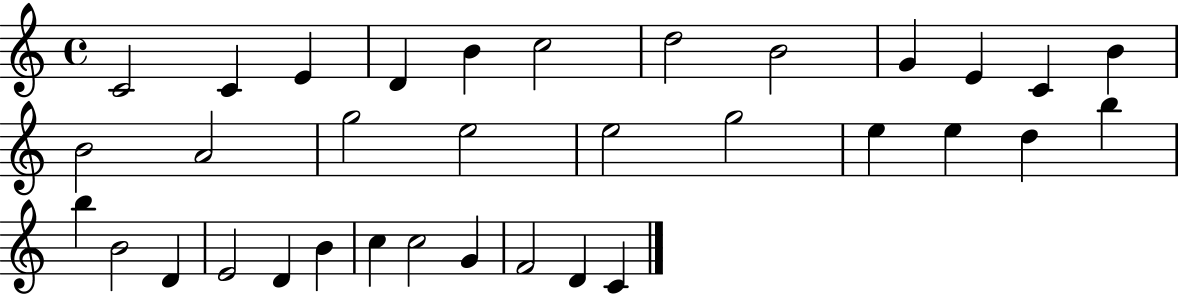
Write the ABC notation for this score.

X:1
T:
M:C
L:1/8
K:C
C4 C2 E2 | D2 B2 c4 | d4 B4 | G2 E2 C2 B2 |
B4 A4 | g4 e4 | e4 g4 | e2 e2 d2 b2 |
b2 B4 D2 | E4 D2 B2 | c2 c4 G2 | F4 D2 C2 |]